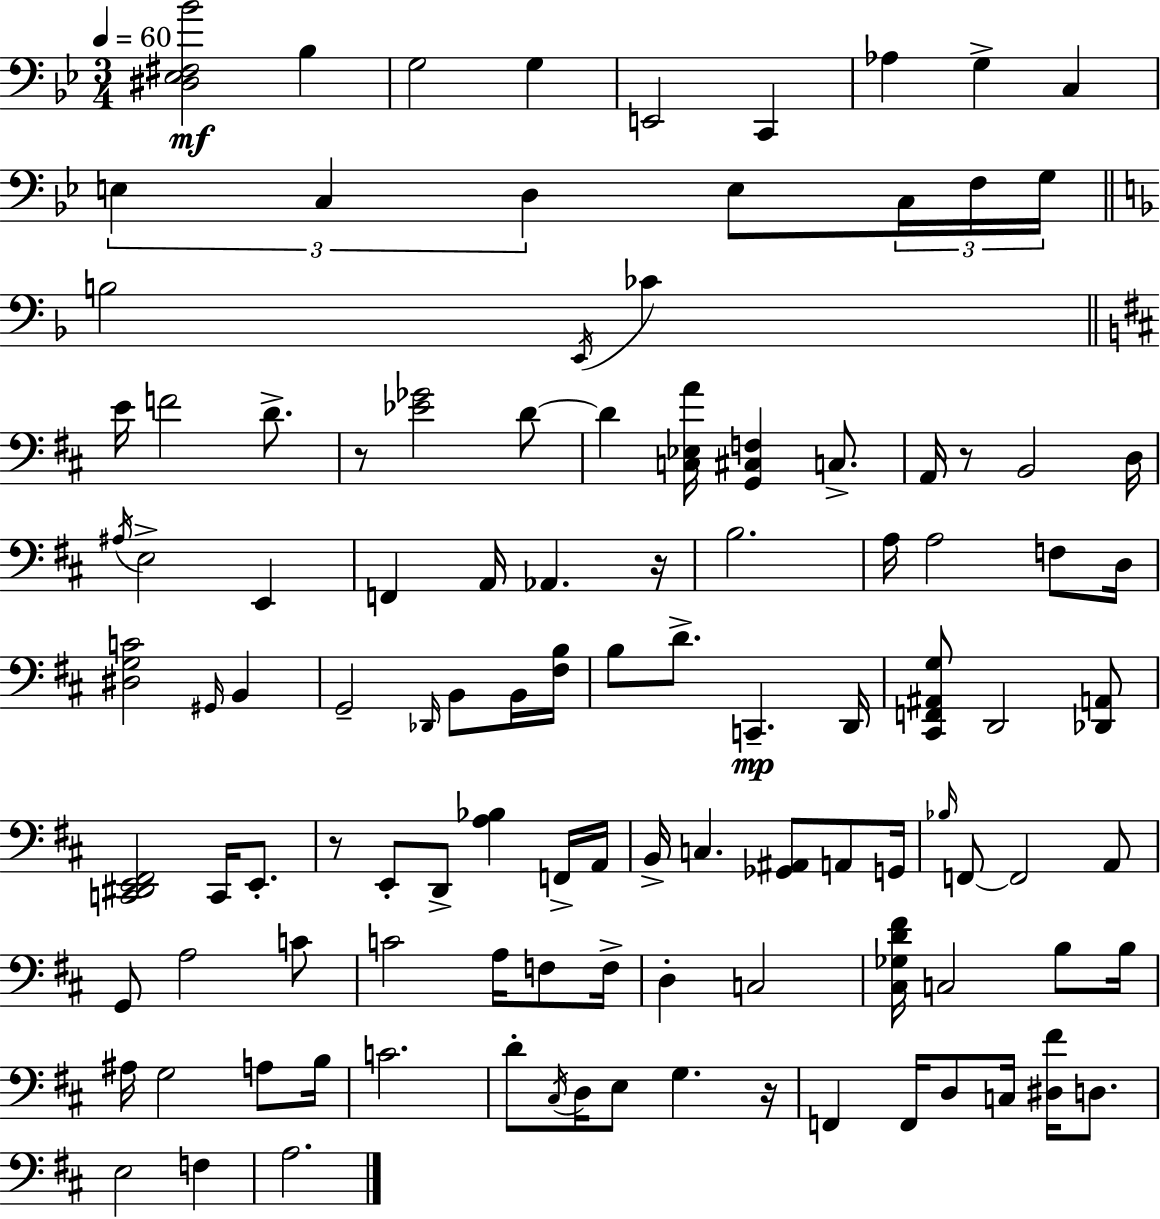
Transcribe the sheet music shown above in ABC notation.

X:1
T:
M:3/4
L:1/8
Q:1/4=60
K:Gm clef=bass
!mf![^D,E,^F,B]4 B,2 | G,4 G,2 | =E,,4 C,,2 | _A,2 !accent!G,2 C,2 |
(3=E,2 C,2 D,2 =E, (3C,/2 F,/2 G,/2 ||
K:F clef=bass
=B,4 {/E,,/2} _C2 ||
K:D clef=bass
E/2 =F4 !accent!D3/2 | z [_E_G]4 D- | D2 [=C,_E,A]/2 [G,,^C,=F,]2 !accent!=C,3/2 | A,,/2 z B,,4 D,/2 |
{/^A,/2} !accent!E,4 E,,2 | =F,,2 A,,/2 _A,,3 z/2 | B,6 | A,/2 A,4 =F, D,/2 |
[^D,G,=C]4 {^G,,/2} B,,2 | !tenuto!G,,4 {_D,,/2} B,, B,,/2 [F,B,]/2 | B, !accent!D3/2 !mp!!tenuto!=C,,3 D,,/2 | [C,,=F,,^A,,G,] D,,4 [_D,,=A,,] |
[=C,,^D,,E,,F,,]4 =C,,/2 .E,,3/2 | z .E,, !accent!D,, [A,_B,]2 !accent!=F,,/2 A,,/2 | !accent!B,,/2 =C,3 [_G,,^A,,] =A,, =G,,/2 | {_B,/2} =F,,- =F,,4 A,, |
G,, A,4 =C | =C4 A,/2 =F, !accent!=F,/2 | .D,2 =C,4 | [C,_G,DF]/2 =C,4 B, B,/2 |
^A,/2 G,4 =A, B,/2 | =C6 | .D {/C,/2} D,/2 E, G,3 z/2 | =F,,2 =F,,/2 D, =C,/2 [^D,^F]/2 =D,3/2 |
E,4 =F,2 | A,6 |]